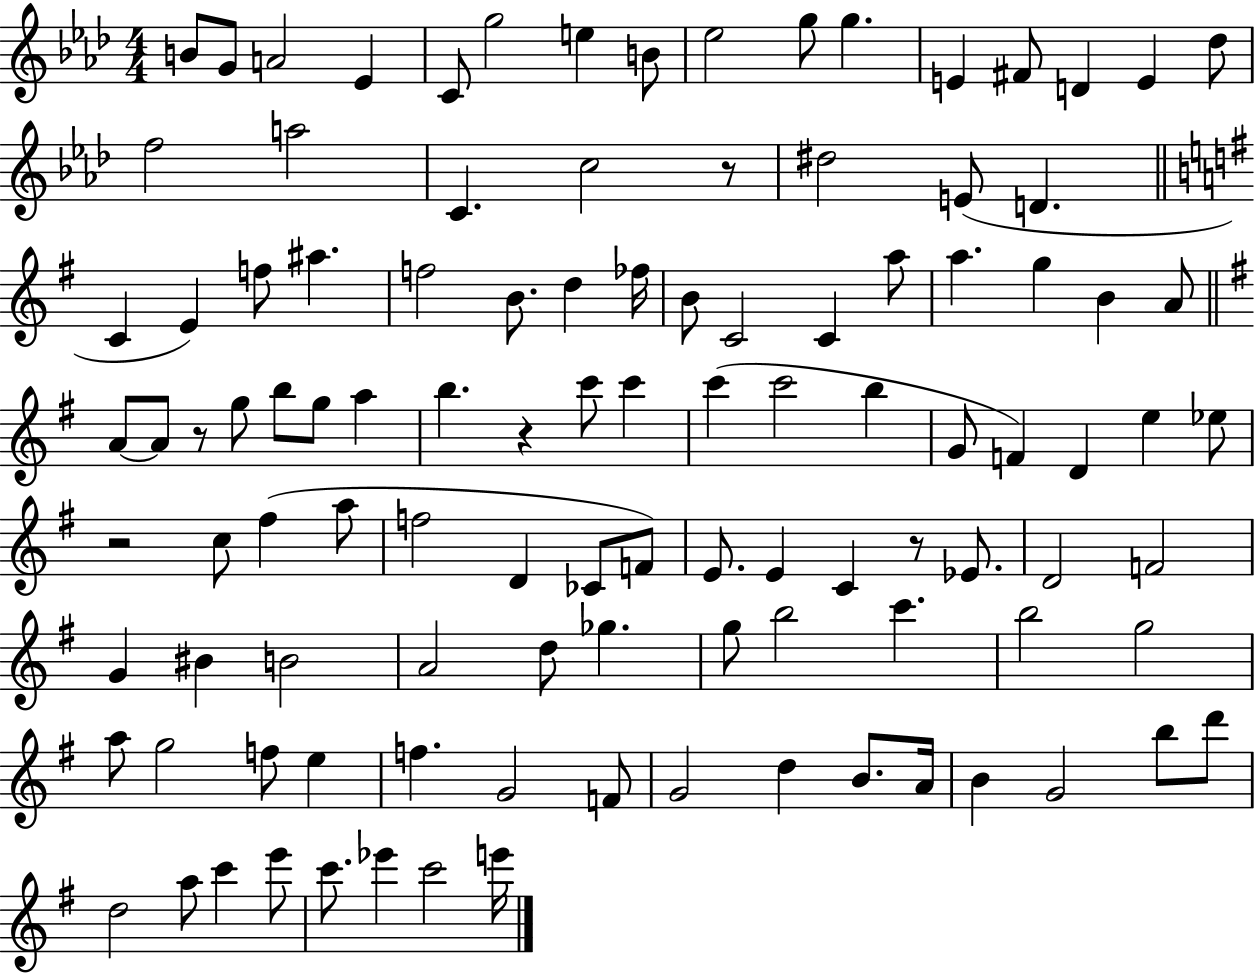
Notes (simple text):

B4/e G4/e A4/h Eb4/q C4/e G5/h E5/q B4/e Eb5/h G5/e G5/q. E4/q F#4/e D4/q E4/q Db5/e F5/h A5/h C4/q. C5/h R/e D#5/h E4/e D4/q. C4/q E4/q F5/e A#5/q. F5/h B4/e. D5/q Fb5/s B4/e C4/h C4/q A5/e A5/q. G5/q B4/q A4/e A4/e A4/e R/e G5/e B5/e G5/e A5/q B5/q. R/q C6/e C6/q C6/q C6/h B5/q G4/e F4/q D4/q E5/q Eb5/e R/h C5/e F#5/q A5/e F5/h D4/q Cb4/e F4/e E4/e. E4/q C4/q R/e Eb4/e. D4/h F4/h G4/q B#4/q B4/h A4/h D5/e Gb5/q. G5/e B5/h C6/q. B5/h G5/h A5/e G5/h F5/e E5/q F5/q. G4/h F4/e G4/h D5/q B4/e. A4/s B4/q G4/h B5/e D6/e D5/h A5/e C6/q E6/e C6/e. Eb6/q C6/h E6/s